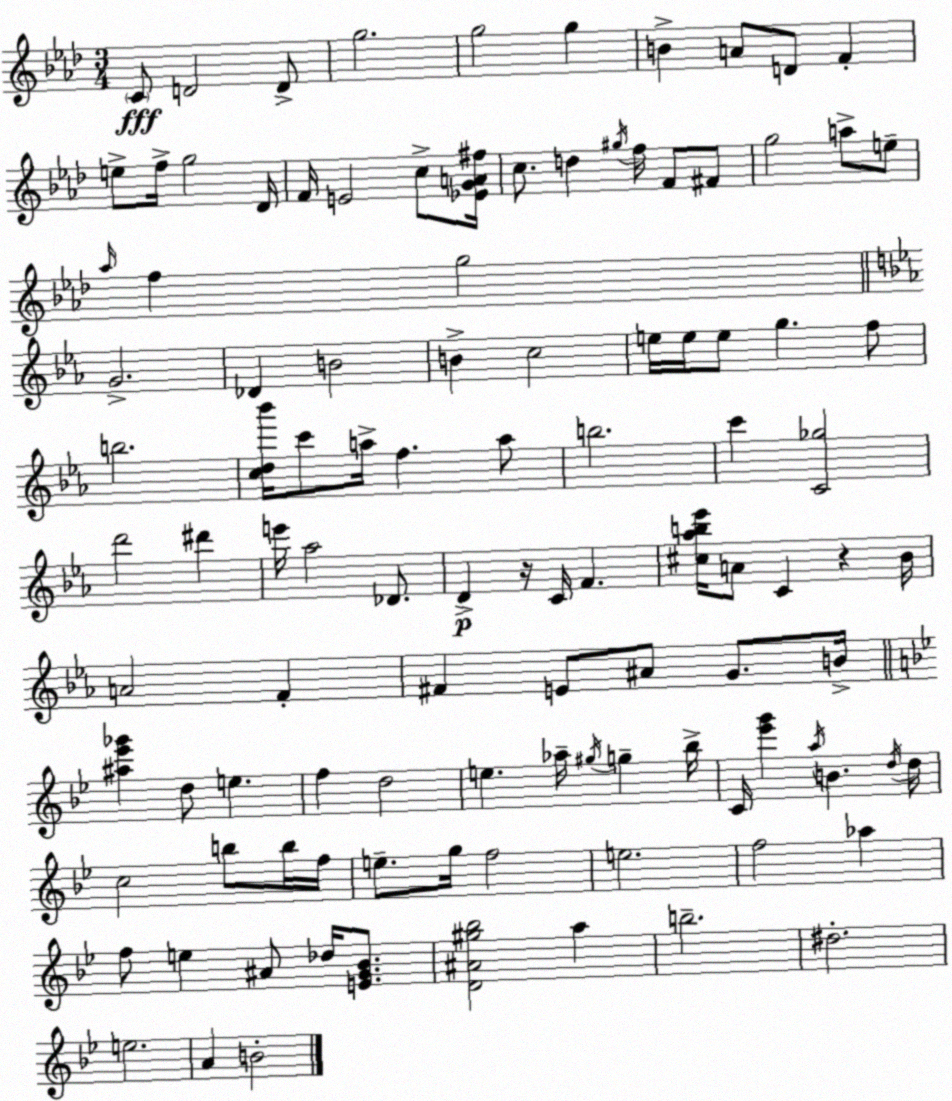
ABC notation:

X:1
T:
M:3/4
L:1/8
K:Fm
!fff!C =D4 !accent!=D | g6 | g4 g2 | !accent!=B2 =A =D .F2 |
!accent!=e !accent!f/2 g4 D/2 | F/2 =E4 !accent!c [_EG=A^f]/2 | c3/2 =d2 {/^g/2} f/2 F ^F | g4 !accent!=a !tenuto!=e |
{a/2} f2 g4 ||
K:Cm
!accent!G6 | _D2 =B4 | !accent!=B2 c4 | =e/2 =e/2 =e g3 f |
=b6 | [cdb']/2 c' !accent!=a/2 f3 =a | =b6 | c'2 [C_g]4 |
d'4 ^d'2 | =e'/2 a4 _D3/2 | !p!!accent!D2 z/2 C/2 F3 | [^ca=be']/2 =A =C2 z2 _B/2 |
=A4 .F2 | ^F2 =E ^A G3/2 !accent!=B/2 ||
K:Gm
[^ae'_g']2 d =e3 | f2 d4 | =e3 !tenuto!_a/2 {/^g/2} !tenuto!=g2 !accent!b/2 | C/2 [e'g']2 {/a/2} =B3 {/d/2} d/2 |
c4 =b =b/2 f/2 | !tenuto!=e3/2 g/2 f4 | =e6 | f4 _a2 |
f =e2 ^A _d/2 [=EGB]3/2 | [D^A^gb]4 =a2 | !tenuto!=b6 | .^d6 |
=e6 | A2 .=B4 |]